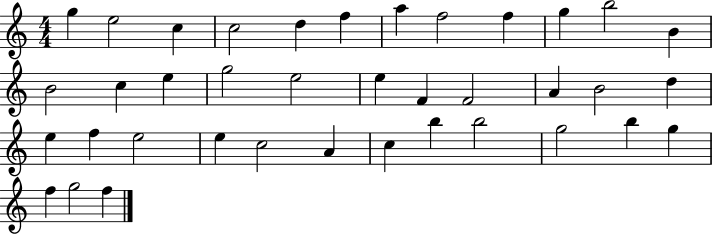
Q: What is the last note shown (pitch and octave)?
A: F5